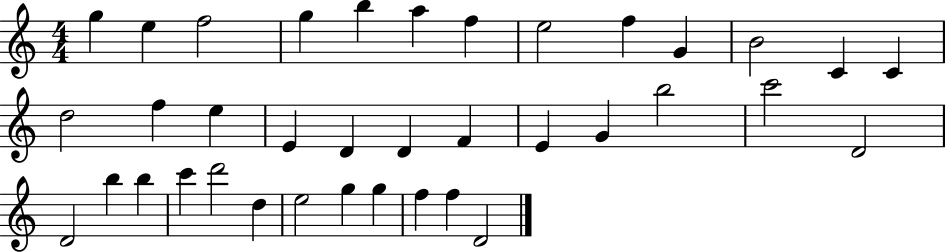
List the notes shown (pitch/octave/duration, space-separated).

G5/q E5/q F5/h G5/q B5/q A5/q F5/q E5/h F5/q G4/q B4/h C4/q C4/q D5/h F5/q E5/q E4/q D4/q D4/q F4/q E4/q G4/q B5/h C6/h D4/h D4/h B5/q B5/q C6/q D6/h D5/q E5/h G5/q G5/q F5/q F5/q D4/h